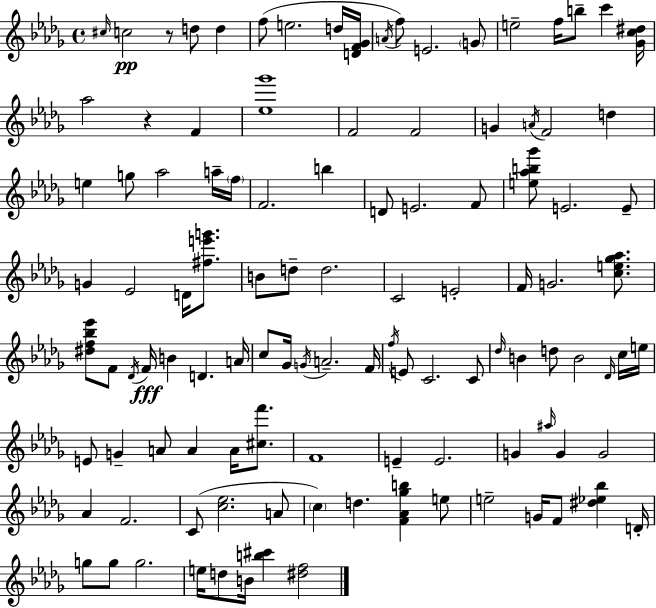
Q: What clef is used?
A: treble